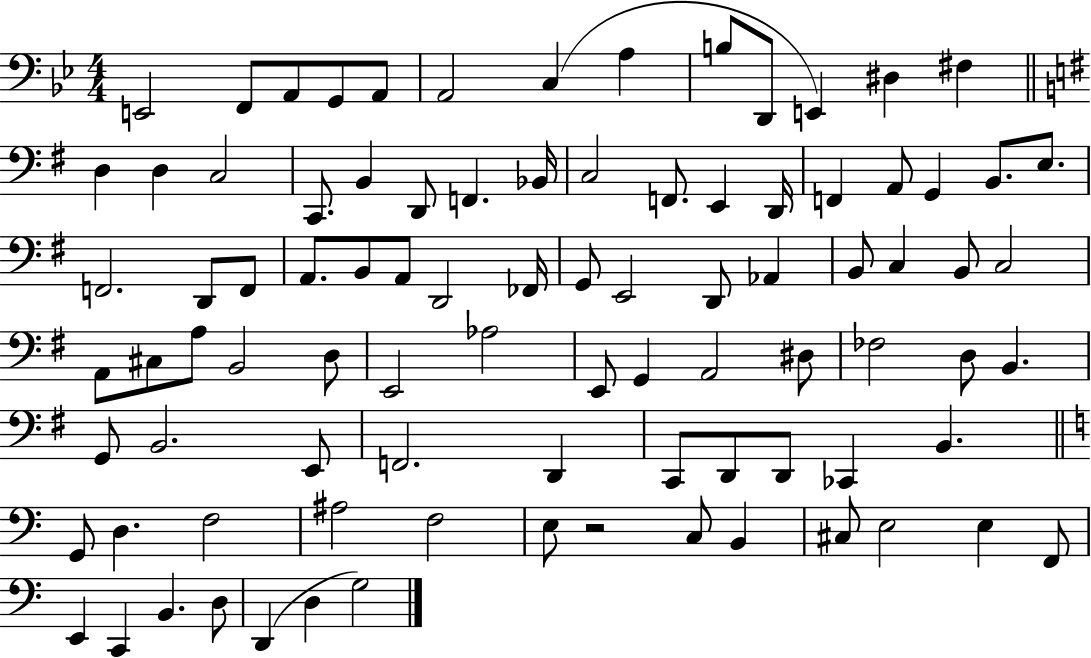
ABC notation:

X:1
T:
M:4/4
L:1/8
K:Bb clef=bass
=E,,4 F,, A,, G,, A,, | A,,4 (C,2 A,2 | =B, D,, =E,,2) ^D,2 ^F,2 ||
K:G clef=bass
D,2 D,2 C,4 | C,,3/2 B,,2 D,, =F,,3 _B,,/2 | C,4 =F,,3/2 E,,2 D,,/2 | =F,,2 A,, G,,2 B,,3/2 E,3/2 |
=F,,6 D,, =F,, | A,,3/2 B,, A,, D,,4 _F,,/2 | G,, E,,4 D,, _A,,2 | B,, C,2 B,, C,4 |
A,, ^C, A, B,,4 D, | E,,4 _A,4 | E,, G,,2 A,,4 ^D, | _F,4 D, B,,3 |
G,, B,,6 E,, | =F,,6 D,,2 | C,, D,, D,, _C,,2 B,,3 ||
K:C clef=bass
G,, D,3 F,4 | ^A,4 F,4 | E, z4 C, B,,2 | ^C, E,4 E,2 F,, |
E,,2 C,,2 B,,3 D, | (D,,2 D,2 G,4) |]